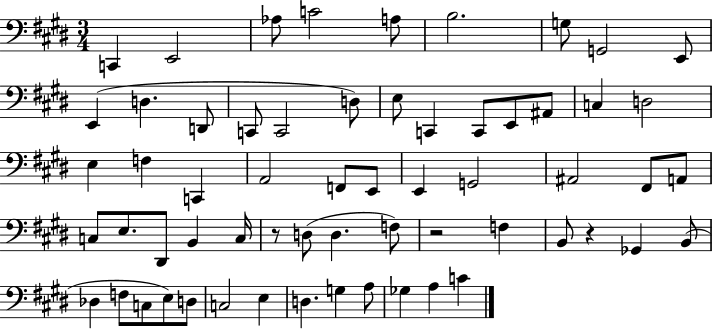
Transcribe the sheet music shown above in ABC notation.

X:1
T:
M:3/4
L:1/8
K:E clef=bass
=C,,2 E,,4 | _A, =C4 =A, | B,6 | =G, =G,,4 E,, |
(E,,2 =D,3 =D,, | =C,, =C,,4 =D,) | E, =C,,2 =C,, E,, ^A,, | =C,2 =D,4 |
E,2 =F,2 =C,,2 | A,,4 =F,, E,, | E,,2 =G,,4 | ^A,,4 F,, =A,, |
=C, E,3/2 D,, B,,2 =C,/2 | z (=D, =D,3 =F,) | z4 =F,2 | B,, z2 _G,,2 (B,, |
_D,2 =F, =C, E,) =D, | =C,4 E,2 | =D,3 =G,2 A, | _G,2 A,2 =C2 |]